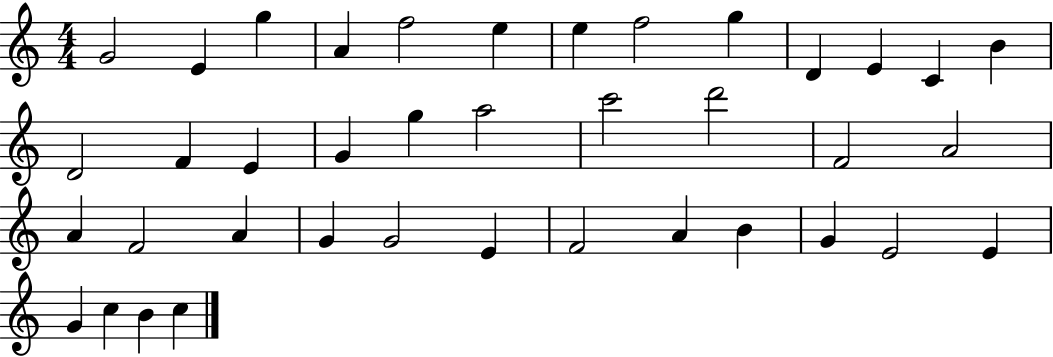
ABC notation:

X:1
T:
M:4/4
L:1/8
K:C
G4 E2 g2 | A2 f4 e2 | e2 f4 g2 | D2 E2 C2 B2 |
D4 F2 E2 | G2 g2 a4 | c'4 d'4 | F4 A4 |
A2 F4 A2 | G2 G4 E2 | F4 A2 B2 | G2 E4 E2 |
G2 c2 B2 c2 |]